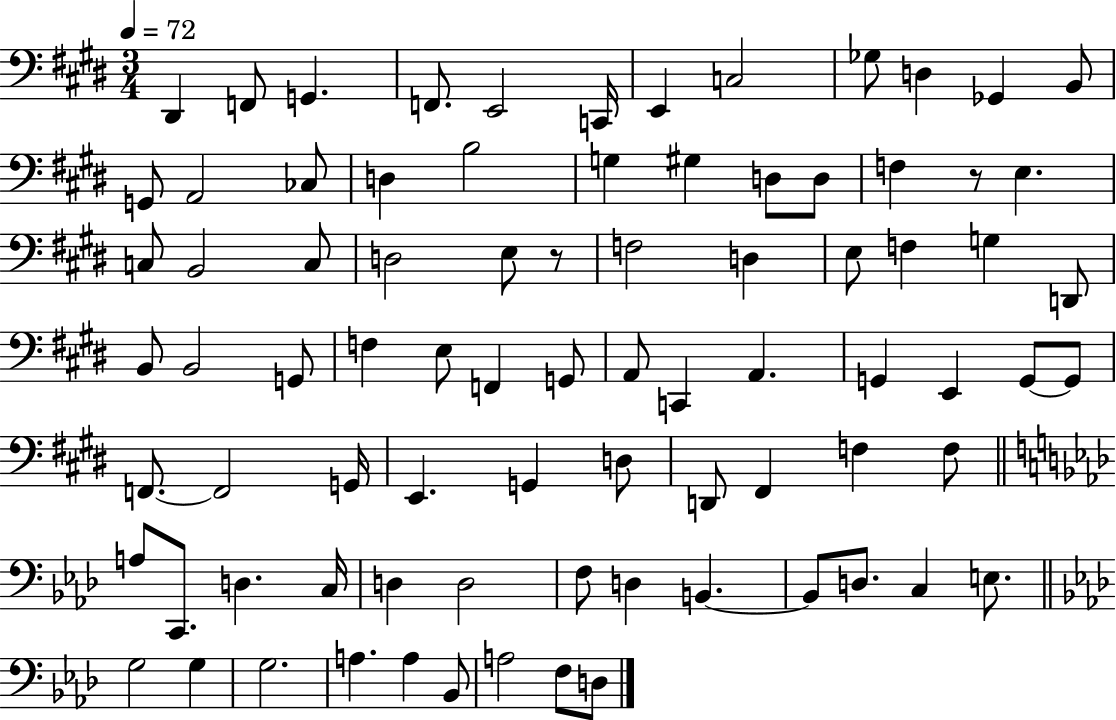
D#2/q F2/e G2/q. F2/e. E2/h C2/s E2/q C3/h Gb3/e D3/q Gb2/q B2/e G2/e A2/h Cb3/e D3/q B3/h G3/q G#3/q D3/e D3/e F3/q R/e E3/q. C3/e B2/h C3/e D3/h E3/e R/e F3/h D3/q E3/e F3/q G3/q D2/e B2/e B2/h G2/e F3/q E3/e F2/q G2/e A2/e C2/q A2/q. G2/q E2/q G2/e G2/e F2/e. F2/h G2/s E2/q. G2/q D3/e D2/e F#2/q F3/q F3/e A3/e C2/e. D3/q. C3/s D3/q D3/h F3/e D3/q B2/q. B2/e D3/e. C3/q E3/e. G3/h G3/q G3/h. A3/q. A3/q Bb2/e A3/h F3/e D3/e